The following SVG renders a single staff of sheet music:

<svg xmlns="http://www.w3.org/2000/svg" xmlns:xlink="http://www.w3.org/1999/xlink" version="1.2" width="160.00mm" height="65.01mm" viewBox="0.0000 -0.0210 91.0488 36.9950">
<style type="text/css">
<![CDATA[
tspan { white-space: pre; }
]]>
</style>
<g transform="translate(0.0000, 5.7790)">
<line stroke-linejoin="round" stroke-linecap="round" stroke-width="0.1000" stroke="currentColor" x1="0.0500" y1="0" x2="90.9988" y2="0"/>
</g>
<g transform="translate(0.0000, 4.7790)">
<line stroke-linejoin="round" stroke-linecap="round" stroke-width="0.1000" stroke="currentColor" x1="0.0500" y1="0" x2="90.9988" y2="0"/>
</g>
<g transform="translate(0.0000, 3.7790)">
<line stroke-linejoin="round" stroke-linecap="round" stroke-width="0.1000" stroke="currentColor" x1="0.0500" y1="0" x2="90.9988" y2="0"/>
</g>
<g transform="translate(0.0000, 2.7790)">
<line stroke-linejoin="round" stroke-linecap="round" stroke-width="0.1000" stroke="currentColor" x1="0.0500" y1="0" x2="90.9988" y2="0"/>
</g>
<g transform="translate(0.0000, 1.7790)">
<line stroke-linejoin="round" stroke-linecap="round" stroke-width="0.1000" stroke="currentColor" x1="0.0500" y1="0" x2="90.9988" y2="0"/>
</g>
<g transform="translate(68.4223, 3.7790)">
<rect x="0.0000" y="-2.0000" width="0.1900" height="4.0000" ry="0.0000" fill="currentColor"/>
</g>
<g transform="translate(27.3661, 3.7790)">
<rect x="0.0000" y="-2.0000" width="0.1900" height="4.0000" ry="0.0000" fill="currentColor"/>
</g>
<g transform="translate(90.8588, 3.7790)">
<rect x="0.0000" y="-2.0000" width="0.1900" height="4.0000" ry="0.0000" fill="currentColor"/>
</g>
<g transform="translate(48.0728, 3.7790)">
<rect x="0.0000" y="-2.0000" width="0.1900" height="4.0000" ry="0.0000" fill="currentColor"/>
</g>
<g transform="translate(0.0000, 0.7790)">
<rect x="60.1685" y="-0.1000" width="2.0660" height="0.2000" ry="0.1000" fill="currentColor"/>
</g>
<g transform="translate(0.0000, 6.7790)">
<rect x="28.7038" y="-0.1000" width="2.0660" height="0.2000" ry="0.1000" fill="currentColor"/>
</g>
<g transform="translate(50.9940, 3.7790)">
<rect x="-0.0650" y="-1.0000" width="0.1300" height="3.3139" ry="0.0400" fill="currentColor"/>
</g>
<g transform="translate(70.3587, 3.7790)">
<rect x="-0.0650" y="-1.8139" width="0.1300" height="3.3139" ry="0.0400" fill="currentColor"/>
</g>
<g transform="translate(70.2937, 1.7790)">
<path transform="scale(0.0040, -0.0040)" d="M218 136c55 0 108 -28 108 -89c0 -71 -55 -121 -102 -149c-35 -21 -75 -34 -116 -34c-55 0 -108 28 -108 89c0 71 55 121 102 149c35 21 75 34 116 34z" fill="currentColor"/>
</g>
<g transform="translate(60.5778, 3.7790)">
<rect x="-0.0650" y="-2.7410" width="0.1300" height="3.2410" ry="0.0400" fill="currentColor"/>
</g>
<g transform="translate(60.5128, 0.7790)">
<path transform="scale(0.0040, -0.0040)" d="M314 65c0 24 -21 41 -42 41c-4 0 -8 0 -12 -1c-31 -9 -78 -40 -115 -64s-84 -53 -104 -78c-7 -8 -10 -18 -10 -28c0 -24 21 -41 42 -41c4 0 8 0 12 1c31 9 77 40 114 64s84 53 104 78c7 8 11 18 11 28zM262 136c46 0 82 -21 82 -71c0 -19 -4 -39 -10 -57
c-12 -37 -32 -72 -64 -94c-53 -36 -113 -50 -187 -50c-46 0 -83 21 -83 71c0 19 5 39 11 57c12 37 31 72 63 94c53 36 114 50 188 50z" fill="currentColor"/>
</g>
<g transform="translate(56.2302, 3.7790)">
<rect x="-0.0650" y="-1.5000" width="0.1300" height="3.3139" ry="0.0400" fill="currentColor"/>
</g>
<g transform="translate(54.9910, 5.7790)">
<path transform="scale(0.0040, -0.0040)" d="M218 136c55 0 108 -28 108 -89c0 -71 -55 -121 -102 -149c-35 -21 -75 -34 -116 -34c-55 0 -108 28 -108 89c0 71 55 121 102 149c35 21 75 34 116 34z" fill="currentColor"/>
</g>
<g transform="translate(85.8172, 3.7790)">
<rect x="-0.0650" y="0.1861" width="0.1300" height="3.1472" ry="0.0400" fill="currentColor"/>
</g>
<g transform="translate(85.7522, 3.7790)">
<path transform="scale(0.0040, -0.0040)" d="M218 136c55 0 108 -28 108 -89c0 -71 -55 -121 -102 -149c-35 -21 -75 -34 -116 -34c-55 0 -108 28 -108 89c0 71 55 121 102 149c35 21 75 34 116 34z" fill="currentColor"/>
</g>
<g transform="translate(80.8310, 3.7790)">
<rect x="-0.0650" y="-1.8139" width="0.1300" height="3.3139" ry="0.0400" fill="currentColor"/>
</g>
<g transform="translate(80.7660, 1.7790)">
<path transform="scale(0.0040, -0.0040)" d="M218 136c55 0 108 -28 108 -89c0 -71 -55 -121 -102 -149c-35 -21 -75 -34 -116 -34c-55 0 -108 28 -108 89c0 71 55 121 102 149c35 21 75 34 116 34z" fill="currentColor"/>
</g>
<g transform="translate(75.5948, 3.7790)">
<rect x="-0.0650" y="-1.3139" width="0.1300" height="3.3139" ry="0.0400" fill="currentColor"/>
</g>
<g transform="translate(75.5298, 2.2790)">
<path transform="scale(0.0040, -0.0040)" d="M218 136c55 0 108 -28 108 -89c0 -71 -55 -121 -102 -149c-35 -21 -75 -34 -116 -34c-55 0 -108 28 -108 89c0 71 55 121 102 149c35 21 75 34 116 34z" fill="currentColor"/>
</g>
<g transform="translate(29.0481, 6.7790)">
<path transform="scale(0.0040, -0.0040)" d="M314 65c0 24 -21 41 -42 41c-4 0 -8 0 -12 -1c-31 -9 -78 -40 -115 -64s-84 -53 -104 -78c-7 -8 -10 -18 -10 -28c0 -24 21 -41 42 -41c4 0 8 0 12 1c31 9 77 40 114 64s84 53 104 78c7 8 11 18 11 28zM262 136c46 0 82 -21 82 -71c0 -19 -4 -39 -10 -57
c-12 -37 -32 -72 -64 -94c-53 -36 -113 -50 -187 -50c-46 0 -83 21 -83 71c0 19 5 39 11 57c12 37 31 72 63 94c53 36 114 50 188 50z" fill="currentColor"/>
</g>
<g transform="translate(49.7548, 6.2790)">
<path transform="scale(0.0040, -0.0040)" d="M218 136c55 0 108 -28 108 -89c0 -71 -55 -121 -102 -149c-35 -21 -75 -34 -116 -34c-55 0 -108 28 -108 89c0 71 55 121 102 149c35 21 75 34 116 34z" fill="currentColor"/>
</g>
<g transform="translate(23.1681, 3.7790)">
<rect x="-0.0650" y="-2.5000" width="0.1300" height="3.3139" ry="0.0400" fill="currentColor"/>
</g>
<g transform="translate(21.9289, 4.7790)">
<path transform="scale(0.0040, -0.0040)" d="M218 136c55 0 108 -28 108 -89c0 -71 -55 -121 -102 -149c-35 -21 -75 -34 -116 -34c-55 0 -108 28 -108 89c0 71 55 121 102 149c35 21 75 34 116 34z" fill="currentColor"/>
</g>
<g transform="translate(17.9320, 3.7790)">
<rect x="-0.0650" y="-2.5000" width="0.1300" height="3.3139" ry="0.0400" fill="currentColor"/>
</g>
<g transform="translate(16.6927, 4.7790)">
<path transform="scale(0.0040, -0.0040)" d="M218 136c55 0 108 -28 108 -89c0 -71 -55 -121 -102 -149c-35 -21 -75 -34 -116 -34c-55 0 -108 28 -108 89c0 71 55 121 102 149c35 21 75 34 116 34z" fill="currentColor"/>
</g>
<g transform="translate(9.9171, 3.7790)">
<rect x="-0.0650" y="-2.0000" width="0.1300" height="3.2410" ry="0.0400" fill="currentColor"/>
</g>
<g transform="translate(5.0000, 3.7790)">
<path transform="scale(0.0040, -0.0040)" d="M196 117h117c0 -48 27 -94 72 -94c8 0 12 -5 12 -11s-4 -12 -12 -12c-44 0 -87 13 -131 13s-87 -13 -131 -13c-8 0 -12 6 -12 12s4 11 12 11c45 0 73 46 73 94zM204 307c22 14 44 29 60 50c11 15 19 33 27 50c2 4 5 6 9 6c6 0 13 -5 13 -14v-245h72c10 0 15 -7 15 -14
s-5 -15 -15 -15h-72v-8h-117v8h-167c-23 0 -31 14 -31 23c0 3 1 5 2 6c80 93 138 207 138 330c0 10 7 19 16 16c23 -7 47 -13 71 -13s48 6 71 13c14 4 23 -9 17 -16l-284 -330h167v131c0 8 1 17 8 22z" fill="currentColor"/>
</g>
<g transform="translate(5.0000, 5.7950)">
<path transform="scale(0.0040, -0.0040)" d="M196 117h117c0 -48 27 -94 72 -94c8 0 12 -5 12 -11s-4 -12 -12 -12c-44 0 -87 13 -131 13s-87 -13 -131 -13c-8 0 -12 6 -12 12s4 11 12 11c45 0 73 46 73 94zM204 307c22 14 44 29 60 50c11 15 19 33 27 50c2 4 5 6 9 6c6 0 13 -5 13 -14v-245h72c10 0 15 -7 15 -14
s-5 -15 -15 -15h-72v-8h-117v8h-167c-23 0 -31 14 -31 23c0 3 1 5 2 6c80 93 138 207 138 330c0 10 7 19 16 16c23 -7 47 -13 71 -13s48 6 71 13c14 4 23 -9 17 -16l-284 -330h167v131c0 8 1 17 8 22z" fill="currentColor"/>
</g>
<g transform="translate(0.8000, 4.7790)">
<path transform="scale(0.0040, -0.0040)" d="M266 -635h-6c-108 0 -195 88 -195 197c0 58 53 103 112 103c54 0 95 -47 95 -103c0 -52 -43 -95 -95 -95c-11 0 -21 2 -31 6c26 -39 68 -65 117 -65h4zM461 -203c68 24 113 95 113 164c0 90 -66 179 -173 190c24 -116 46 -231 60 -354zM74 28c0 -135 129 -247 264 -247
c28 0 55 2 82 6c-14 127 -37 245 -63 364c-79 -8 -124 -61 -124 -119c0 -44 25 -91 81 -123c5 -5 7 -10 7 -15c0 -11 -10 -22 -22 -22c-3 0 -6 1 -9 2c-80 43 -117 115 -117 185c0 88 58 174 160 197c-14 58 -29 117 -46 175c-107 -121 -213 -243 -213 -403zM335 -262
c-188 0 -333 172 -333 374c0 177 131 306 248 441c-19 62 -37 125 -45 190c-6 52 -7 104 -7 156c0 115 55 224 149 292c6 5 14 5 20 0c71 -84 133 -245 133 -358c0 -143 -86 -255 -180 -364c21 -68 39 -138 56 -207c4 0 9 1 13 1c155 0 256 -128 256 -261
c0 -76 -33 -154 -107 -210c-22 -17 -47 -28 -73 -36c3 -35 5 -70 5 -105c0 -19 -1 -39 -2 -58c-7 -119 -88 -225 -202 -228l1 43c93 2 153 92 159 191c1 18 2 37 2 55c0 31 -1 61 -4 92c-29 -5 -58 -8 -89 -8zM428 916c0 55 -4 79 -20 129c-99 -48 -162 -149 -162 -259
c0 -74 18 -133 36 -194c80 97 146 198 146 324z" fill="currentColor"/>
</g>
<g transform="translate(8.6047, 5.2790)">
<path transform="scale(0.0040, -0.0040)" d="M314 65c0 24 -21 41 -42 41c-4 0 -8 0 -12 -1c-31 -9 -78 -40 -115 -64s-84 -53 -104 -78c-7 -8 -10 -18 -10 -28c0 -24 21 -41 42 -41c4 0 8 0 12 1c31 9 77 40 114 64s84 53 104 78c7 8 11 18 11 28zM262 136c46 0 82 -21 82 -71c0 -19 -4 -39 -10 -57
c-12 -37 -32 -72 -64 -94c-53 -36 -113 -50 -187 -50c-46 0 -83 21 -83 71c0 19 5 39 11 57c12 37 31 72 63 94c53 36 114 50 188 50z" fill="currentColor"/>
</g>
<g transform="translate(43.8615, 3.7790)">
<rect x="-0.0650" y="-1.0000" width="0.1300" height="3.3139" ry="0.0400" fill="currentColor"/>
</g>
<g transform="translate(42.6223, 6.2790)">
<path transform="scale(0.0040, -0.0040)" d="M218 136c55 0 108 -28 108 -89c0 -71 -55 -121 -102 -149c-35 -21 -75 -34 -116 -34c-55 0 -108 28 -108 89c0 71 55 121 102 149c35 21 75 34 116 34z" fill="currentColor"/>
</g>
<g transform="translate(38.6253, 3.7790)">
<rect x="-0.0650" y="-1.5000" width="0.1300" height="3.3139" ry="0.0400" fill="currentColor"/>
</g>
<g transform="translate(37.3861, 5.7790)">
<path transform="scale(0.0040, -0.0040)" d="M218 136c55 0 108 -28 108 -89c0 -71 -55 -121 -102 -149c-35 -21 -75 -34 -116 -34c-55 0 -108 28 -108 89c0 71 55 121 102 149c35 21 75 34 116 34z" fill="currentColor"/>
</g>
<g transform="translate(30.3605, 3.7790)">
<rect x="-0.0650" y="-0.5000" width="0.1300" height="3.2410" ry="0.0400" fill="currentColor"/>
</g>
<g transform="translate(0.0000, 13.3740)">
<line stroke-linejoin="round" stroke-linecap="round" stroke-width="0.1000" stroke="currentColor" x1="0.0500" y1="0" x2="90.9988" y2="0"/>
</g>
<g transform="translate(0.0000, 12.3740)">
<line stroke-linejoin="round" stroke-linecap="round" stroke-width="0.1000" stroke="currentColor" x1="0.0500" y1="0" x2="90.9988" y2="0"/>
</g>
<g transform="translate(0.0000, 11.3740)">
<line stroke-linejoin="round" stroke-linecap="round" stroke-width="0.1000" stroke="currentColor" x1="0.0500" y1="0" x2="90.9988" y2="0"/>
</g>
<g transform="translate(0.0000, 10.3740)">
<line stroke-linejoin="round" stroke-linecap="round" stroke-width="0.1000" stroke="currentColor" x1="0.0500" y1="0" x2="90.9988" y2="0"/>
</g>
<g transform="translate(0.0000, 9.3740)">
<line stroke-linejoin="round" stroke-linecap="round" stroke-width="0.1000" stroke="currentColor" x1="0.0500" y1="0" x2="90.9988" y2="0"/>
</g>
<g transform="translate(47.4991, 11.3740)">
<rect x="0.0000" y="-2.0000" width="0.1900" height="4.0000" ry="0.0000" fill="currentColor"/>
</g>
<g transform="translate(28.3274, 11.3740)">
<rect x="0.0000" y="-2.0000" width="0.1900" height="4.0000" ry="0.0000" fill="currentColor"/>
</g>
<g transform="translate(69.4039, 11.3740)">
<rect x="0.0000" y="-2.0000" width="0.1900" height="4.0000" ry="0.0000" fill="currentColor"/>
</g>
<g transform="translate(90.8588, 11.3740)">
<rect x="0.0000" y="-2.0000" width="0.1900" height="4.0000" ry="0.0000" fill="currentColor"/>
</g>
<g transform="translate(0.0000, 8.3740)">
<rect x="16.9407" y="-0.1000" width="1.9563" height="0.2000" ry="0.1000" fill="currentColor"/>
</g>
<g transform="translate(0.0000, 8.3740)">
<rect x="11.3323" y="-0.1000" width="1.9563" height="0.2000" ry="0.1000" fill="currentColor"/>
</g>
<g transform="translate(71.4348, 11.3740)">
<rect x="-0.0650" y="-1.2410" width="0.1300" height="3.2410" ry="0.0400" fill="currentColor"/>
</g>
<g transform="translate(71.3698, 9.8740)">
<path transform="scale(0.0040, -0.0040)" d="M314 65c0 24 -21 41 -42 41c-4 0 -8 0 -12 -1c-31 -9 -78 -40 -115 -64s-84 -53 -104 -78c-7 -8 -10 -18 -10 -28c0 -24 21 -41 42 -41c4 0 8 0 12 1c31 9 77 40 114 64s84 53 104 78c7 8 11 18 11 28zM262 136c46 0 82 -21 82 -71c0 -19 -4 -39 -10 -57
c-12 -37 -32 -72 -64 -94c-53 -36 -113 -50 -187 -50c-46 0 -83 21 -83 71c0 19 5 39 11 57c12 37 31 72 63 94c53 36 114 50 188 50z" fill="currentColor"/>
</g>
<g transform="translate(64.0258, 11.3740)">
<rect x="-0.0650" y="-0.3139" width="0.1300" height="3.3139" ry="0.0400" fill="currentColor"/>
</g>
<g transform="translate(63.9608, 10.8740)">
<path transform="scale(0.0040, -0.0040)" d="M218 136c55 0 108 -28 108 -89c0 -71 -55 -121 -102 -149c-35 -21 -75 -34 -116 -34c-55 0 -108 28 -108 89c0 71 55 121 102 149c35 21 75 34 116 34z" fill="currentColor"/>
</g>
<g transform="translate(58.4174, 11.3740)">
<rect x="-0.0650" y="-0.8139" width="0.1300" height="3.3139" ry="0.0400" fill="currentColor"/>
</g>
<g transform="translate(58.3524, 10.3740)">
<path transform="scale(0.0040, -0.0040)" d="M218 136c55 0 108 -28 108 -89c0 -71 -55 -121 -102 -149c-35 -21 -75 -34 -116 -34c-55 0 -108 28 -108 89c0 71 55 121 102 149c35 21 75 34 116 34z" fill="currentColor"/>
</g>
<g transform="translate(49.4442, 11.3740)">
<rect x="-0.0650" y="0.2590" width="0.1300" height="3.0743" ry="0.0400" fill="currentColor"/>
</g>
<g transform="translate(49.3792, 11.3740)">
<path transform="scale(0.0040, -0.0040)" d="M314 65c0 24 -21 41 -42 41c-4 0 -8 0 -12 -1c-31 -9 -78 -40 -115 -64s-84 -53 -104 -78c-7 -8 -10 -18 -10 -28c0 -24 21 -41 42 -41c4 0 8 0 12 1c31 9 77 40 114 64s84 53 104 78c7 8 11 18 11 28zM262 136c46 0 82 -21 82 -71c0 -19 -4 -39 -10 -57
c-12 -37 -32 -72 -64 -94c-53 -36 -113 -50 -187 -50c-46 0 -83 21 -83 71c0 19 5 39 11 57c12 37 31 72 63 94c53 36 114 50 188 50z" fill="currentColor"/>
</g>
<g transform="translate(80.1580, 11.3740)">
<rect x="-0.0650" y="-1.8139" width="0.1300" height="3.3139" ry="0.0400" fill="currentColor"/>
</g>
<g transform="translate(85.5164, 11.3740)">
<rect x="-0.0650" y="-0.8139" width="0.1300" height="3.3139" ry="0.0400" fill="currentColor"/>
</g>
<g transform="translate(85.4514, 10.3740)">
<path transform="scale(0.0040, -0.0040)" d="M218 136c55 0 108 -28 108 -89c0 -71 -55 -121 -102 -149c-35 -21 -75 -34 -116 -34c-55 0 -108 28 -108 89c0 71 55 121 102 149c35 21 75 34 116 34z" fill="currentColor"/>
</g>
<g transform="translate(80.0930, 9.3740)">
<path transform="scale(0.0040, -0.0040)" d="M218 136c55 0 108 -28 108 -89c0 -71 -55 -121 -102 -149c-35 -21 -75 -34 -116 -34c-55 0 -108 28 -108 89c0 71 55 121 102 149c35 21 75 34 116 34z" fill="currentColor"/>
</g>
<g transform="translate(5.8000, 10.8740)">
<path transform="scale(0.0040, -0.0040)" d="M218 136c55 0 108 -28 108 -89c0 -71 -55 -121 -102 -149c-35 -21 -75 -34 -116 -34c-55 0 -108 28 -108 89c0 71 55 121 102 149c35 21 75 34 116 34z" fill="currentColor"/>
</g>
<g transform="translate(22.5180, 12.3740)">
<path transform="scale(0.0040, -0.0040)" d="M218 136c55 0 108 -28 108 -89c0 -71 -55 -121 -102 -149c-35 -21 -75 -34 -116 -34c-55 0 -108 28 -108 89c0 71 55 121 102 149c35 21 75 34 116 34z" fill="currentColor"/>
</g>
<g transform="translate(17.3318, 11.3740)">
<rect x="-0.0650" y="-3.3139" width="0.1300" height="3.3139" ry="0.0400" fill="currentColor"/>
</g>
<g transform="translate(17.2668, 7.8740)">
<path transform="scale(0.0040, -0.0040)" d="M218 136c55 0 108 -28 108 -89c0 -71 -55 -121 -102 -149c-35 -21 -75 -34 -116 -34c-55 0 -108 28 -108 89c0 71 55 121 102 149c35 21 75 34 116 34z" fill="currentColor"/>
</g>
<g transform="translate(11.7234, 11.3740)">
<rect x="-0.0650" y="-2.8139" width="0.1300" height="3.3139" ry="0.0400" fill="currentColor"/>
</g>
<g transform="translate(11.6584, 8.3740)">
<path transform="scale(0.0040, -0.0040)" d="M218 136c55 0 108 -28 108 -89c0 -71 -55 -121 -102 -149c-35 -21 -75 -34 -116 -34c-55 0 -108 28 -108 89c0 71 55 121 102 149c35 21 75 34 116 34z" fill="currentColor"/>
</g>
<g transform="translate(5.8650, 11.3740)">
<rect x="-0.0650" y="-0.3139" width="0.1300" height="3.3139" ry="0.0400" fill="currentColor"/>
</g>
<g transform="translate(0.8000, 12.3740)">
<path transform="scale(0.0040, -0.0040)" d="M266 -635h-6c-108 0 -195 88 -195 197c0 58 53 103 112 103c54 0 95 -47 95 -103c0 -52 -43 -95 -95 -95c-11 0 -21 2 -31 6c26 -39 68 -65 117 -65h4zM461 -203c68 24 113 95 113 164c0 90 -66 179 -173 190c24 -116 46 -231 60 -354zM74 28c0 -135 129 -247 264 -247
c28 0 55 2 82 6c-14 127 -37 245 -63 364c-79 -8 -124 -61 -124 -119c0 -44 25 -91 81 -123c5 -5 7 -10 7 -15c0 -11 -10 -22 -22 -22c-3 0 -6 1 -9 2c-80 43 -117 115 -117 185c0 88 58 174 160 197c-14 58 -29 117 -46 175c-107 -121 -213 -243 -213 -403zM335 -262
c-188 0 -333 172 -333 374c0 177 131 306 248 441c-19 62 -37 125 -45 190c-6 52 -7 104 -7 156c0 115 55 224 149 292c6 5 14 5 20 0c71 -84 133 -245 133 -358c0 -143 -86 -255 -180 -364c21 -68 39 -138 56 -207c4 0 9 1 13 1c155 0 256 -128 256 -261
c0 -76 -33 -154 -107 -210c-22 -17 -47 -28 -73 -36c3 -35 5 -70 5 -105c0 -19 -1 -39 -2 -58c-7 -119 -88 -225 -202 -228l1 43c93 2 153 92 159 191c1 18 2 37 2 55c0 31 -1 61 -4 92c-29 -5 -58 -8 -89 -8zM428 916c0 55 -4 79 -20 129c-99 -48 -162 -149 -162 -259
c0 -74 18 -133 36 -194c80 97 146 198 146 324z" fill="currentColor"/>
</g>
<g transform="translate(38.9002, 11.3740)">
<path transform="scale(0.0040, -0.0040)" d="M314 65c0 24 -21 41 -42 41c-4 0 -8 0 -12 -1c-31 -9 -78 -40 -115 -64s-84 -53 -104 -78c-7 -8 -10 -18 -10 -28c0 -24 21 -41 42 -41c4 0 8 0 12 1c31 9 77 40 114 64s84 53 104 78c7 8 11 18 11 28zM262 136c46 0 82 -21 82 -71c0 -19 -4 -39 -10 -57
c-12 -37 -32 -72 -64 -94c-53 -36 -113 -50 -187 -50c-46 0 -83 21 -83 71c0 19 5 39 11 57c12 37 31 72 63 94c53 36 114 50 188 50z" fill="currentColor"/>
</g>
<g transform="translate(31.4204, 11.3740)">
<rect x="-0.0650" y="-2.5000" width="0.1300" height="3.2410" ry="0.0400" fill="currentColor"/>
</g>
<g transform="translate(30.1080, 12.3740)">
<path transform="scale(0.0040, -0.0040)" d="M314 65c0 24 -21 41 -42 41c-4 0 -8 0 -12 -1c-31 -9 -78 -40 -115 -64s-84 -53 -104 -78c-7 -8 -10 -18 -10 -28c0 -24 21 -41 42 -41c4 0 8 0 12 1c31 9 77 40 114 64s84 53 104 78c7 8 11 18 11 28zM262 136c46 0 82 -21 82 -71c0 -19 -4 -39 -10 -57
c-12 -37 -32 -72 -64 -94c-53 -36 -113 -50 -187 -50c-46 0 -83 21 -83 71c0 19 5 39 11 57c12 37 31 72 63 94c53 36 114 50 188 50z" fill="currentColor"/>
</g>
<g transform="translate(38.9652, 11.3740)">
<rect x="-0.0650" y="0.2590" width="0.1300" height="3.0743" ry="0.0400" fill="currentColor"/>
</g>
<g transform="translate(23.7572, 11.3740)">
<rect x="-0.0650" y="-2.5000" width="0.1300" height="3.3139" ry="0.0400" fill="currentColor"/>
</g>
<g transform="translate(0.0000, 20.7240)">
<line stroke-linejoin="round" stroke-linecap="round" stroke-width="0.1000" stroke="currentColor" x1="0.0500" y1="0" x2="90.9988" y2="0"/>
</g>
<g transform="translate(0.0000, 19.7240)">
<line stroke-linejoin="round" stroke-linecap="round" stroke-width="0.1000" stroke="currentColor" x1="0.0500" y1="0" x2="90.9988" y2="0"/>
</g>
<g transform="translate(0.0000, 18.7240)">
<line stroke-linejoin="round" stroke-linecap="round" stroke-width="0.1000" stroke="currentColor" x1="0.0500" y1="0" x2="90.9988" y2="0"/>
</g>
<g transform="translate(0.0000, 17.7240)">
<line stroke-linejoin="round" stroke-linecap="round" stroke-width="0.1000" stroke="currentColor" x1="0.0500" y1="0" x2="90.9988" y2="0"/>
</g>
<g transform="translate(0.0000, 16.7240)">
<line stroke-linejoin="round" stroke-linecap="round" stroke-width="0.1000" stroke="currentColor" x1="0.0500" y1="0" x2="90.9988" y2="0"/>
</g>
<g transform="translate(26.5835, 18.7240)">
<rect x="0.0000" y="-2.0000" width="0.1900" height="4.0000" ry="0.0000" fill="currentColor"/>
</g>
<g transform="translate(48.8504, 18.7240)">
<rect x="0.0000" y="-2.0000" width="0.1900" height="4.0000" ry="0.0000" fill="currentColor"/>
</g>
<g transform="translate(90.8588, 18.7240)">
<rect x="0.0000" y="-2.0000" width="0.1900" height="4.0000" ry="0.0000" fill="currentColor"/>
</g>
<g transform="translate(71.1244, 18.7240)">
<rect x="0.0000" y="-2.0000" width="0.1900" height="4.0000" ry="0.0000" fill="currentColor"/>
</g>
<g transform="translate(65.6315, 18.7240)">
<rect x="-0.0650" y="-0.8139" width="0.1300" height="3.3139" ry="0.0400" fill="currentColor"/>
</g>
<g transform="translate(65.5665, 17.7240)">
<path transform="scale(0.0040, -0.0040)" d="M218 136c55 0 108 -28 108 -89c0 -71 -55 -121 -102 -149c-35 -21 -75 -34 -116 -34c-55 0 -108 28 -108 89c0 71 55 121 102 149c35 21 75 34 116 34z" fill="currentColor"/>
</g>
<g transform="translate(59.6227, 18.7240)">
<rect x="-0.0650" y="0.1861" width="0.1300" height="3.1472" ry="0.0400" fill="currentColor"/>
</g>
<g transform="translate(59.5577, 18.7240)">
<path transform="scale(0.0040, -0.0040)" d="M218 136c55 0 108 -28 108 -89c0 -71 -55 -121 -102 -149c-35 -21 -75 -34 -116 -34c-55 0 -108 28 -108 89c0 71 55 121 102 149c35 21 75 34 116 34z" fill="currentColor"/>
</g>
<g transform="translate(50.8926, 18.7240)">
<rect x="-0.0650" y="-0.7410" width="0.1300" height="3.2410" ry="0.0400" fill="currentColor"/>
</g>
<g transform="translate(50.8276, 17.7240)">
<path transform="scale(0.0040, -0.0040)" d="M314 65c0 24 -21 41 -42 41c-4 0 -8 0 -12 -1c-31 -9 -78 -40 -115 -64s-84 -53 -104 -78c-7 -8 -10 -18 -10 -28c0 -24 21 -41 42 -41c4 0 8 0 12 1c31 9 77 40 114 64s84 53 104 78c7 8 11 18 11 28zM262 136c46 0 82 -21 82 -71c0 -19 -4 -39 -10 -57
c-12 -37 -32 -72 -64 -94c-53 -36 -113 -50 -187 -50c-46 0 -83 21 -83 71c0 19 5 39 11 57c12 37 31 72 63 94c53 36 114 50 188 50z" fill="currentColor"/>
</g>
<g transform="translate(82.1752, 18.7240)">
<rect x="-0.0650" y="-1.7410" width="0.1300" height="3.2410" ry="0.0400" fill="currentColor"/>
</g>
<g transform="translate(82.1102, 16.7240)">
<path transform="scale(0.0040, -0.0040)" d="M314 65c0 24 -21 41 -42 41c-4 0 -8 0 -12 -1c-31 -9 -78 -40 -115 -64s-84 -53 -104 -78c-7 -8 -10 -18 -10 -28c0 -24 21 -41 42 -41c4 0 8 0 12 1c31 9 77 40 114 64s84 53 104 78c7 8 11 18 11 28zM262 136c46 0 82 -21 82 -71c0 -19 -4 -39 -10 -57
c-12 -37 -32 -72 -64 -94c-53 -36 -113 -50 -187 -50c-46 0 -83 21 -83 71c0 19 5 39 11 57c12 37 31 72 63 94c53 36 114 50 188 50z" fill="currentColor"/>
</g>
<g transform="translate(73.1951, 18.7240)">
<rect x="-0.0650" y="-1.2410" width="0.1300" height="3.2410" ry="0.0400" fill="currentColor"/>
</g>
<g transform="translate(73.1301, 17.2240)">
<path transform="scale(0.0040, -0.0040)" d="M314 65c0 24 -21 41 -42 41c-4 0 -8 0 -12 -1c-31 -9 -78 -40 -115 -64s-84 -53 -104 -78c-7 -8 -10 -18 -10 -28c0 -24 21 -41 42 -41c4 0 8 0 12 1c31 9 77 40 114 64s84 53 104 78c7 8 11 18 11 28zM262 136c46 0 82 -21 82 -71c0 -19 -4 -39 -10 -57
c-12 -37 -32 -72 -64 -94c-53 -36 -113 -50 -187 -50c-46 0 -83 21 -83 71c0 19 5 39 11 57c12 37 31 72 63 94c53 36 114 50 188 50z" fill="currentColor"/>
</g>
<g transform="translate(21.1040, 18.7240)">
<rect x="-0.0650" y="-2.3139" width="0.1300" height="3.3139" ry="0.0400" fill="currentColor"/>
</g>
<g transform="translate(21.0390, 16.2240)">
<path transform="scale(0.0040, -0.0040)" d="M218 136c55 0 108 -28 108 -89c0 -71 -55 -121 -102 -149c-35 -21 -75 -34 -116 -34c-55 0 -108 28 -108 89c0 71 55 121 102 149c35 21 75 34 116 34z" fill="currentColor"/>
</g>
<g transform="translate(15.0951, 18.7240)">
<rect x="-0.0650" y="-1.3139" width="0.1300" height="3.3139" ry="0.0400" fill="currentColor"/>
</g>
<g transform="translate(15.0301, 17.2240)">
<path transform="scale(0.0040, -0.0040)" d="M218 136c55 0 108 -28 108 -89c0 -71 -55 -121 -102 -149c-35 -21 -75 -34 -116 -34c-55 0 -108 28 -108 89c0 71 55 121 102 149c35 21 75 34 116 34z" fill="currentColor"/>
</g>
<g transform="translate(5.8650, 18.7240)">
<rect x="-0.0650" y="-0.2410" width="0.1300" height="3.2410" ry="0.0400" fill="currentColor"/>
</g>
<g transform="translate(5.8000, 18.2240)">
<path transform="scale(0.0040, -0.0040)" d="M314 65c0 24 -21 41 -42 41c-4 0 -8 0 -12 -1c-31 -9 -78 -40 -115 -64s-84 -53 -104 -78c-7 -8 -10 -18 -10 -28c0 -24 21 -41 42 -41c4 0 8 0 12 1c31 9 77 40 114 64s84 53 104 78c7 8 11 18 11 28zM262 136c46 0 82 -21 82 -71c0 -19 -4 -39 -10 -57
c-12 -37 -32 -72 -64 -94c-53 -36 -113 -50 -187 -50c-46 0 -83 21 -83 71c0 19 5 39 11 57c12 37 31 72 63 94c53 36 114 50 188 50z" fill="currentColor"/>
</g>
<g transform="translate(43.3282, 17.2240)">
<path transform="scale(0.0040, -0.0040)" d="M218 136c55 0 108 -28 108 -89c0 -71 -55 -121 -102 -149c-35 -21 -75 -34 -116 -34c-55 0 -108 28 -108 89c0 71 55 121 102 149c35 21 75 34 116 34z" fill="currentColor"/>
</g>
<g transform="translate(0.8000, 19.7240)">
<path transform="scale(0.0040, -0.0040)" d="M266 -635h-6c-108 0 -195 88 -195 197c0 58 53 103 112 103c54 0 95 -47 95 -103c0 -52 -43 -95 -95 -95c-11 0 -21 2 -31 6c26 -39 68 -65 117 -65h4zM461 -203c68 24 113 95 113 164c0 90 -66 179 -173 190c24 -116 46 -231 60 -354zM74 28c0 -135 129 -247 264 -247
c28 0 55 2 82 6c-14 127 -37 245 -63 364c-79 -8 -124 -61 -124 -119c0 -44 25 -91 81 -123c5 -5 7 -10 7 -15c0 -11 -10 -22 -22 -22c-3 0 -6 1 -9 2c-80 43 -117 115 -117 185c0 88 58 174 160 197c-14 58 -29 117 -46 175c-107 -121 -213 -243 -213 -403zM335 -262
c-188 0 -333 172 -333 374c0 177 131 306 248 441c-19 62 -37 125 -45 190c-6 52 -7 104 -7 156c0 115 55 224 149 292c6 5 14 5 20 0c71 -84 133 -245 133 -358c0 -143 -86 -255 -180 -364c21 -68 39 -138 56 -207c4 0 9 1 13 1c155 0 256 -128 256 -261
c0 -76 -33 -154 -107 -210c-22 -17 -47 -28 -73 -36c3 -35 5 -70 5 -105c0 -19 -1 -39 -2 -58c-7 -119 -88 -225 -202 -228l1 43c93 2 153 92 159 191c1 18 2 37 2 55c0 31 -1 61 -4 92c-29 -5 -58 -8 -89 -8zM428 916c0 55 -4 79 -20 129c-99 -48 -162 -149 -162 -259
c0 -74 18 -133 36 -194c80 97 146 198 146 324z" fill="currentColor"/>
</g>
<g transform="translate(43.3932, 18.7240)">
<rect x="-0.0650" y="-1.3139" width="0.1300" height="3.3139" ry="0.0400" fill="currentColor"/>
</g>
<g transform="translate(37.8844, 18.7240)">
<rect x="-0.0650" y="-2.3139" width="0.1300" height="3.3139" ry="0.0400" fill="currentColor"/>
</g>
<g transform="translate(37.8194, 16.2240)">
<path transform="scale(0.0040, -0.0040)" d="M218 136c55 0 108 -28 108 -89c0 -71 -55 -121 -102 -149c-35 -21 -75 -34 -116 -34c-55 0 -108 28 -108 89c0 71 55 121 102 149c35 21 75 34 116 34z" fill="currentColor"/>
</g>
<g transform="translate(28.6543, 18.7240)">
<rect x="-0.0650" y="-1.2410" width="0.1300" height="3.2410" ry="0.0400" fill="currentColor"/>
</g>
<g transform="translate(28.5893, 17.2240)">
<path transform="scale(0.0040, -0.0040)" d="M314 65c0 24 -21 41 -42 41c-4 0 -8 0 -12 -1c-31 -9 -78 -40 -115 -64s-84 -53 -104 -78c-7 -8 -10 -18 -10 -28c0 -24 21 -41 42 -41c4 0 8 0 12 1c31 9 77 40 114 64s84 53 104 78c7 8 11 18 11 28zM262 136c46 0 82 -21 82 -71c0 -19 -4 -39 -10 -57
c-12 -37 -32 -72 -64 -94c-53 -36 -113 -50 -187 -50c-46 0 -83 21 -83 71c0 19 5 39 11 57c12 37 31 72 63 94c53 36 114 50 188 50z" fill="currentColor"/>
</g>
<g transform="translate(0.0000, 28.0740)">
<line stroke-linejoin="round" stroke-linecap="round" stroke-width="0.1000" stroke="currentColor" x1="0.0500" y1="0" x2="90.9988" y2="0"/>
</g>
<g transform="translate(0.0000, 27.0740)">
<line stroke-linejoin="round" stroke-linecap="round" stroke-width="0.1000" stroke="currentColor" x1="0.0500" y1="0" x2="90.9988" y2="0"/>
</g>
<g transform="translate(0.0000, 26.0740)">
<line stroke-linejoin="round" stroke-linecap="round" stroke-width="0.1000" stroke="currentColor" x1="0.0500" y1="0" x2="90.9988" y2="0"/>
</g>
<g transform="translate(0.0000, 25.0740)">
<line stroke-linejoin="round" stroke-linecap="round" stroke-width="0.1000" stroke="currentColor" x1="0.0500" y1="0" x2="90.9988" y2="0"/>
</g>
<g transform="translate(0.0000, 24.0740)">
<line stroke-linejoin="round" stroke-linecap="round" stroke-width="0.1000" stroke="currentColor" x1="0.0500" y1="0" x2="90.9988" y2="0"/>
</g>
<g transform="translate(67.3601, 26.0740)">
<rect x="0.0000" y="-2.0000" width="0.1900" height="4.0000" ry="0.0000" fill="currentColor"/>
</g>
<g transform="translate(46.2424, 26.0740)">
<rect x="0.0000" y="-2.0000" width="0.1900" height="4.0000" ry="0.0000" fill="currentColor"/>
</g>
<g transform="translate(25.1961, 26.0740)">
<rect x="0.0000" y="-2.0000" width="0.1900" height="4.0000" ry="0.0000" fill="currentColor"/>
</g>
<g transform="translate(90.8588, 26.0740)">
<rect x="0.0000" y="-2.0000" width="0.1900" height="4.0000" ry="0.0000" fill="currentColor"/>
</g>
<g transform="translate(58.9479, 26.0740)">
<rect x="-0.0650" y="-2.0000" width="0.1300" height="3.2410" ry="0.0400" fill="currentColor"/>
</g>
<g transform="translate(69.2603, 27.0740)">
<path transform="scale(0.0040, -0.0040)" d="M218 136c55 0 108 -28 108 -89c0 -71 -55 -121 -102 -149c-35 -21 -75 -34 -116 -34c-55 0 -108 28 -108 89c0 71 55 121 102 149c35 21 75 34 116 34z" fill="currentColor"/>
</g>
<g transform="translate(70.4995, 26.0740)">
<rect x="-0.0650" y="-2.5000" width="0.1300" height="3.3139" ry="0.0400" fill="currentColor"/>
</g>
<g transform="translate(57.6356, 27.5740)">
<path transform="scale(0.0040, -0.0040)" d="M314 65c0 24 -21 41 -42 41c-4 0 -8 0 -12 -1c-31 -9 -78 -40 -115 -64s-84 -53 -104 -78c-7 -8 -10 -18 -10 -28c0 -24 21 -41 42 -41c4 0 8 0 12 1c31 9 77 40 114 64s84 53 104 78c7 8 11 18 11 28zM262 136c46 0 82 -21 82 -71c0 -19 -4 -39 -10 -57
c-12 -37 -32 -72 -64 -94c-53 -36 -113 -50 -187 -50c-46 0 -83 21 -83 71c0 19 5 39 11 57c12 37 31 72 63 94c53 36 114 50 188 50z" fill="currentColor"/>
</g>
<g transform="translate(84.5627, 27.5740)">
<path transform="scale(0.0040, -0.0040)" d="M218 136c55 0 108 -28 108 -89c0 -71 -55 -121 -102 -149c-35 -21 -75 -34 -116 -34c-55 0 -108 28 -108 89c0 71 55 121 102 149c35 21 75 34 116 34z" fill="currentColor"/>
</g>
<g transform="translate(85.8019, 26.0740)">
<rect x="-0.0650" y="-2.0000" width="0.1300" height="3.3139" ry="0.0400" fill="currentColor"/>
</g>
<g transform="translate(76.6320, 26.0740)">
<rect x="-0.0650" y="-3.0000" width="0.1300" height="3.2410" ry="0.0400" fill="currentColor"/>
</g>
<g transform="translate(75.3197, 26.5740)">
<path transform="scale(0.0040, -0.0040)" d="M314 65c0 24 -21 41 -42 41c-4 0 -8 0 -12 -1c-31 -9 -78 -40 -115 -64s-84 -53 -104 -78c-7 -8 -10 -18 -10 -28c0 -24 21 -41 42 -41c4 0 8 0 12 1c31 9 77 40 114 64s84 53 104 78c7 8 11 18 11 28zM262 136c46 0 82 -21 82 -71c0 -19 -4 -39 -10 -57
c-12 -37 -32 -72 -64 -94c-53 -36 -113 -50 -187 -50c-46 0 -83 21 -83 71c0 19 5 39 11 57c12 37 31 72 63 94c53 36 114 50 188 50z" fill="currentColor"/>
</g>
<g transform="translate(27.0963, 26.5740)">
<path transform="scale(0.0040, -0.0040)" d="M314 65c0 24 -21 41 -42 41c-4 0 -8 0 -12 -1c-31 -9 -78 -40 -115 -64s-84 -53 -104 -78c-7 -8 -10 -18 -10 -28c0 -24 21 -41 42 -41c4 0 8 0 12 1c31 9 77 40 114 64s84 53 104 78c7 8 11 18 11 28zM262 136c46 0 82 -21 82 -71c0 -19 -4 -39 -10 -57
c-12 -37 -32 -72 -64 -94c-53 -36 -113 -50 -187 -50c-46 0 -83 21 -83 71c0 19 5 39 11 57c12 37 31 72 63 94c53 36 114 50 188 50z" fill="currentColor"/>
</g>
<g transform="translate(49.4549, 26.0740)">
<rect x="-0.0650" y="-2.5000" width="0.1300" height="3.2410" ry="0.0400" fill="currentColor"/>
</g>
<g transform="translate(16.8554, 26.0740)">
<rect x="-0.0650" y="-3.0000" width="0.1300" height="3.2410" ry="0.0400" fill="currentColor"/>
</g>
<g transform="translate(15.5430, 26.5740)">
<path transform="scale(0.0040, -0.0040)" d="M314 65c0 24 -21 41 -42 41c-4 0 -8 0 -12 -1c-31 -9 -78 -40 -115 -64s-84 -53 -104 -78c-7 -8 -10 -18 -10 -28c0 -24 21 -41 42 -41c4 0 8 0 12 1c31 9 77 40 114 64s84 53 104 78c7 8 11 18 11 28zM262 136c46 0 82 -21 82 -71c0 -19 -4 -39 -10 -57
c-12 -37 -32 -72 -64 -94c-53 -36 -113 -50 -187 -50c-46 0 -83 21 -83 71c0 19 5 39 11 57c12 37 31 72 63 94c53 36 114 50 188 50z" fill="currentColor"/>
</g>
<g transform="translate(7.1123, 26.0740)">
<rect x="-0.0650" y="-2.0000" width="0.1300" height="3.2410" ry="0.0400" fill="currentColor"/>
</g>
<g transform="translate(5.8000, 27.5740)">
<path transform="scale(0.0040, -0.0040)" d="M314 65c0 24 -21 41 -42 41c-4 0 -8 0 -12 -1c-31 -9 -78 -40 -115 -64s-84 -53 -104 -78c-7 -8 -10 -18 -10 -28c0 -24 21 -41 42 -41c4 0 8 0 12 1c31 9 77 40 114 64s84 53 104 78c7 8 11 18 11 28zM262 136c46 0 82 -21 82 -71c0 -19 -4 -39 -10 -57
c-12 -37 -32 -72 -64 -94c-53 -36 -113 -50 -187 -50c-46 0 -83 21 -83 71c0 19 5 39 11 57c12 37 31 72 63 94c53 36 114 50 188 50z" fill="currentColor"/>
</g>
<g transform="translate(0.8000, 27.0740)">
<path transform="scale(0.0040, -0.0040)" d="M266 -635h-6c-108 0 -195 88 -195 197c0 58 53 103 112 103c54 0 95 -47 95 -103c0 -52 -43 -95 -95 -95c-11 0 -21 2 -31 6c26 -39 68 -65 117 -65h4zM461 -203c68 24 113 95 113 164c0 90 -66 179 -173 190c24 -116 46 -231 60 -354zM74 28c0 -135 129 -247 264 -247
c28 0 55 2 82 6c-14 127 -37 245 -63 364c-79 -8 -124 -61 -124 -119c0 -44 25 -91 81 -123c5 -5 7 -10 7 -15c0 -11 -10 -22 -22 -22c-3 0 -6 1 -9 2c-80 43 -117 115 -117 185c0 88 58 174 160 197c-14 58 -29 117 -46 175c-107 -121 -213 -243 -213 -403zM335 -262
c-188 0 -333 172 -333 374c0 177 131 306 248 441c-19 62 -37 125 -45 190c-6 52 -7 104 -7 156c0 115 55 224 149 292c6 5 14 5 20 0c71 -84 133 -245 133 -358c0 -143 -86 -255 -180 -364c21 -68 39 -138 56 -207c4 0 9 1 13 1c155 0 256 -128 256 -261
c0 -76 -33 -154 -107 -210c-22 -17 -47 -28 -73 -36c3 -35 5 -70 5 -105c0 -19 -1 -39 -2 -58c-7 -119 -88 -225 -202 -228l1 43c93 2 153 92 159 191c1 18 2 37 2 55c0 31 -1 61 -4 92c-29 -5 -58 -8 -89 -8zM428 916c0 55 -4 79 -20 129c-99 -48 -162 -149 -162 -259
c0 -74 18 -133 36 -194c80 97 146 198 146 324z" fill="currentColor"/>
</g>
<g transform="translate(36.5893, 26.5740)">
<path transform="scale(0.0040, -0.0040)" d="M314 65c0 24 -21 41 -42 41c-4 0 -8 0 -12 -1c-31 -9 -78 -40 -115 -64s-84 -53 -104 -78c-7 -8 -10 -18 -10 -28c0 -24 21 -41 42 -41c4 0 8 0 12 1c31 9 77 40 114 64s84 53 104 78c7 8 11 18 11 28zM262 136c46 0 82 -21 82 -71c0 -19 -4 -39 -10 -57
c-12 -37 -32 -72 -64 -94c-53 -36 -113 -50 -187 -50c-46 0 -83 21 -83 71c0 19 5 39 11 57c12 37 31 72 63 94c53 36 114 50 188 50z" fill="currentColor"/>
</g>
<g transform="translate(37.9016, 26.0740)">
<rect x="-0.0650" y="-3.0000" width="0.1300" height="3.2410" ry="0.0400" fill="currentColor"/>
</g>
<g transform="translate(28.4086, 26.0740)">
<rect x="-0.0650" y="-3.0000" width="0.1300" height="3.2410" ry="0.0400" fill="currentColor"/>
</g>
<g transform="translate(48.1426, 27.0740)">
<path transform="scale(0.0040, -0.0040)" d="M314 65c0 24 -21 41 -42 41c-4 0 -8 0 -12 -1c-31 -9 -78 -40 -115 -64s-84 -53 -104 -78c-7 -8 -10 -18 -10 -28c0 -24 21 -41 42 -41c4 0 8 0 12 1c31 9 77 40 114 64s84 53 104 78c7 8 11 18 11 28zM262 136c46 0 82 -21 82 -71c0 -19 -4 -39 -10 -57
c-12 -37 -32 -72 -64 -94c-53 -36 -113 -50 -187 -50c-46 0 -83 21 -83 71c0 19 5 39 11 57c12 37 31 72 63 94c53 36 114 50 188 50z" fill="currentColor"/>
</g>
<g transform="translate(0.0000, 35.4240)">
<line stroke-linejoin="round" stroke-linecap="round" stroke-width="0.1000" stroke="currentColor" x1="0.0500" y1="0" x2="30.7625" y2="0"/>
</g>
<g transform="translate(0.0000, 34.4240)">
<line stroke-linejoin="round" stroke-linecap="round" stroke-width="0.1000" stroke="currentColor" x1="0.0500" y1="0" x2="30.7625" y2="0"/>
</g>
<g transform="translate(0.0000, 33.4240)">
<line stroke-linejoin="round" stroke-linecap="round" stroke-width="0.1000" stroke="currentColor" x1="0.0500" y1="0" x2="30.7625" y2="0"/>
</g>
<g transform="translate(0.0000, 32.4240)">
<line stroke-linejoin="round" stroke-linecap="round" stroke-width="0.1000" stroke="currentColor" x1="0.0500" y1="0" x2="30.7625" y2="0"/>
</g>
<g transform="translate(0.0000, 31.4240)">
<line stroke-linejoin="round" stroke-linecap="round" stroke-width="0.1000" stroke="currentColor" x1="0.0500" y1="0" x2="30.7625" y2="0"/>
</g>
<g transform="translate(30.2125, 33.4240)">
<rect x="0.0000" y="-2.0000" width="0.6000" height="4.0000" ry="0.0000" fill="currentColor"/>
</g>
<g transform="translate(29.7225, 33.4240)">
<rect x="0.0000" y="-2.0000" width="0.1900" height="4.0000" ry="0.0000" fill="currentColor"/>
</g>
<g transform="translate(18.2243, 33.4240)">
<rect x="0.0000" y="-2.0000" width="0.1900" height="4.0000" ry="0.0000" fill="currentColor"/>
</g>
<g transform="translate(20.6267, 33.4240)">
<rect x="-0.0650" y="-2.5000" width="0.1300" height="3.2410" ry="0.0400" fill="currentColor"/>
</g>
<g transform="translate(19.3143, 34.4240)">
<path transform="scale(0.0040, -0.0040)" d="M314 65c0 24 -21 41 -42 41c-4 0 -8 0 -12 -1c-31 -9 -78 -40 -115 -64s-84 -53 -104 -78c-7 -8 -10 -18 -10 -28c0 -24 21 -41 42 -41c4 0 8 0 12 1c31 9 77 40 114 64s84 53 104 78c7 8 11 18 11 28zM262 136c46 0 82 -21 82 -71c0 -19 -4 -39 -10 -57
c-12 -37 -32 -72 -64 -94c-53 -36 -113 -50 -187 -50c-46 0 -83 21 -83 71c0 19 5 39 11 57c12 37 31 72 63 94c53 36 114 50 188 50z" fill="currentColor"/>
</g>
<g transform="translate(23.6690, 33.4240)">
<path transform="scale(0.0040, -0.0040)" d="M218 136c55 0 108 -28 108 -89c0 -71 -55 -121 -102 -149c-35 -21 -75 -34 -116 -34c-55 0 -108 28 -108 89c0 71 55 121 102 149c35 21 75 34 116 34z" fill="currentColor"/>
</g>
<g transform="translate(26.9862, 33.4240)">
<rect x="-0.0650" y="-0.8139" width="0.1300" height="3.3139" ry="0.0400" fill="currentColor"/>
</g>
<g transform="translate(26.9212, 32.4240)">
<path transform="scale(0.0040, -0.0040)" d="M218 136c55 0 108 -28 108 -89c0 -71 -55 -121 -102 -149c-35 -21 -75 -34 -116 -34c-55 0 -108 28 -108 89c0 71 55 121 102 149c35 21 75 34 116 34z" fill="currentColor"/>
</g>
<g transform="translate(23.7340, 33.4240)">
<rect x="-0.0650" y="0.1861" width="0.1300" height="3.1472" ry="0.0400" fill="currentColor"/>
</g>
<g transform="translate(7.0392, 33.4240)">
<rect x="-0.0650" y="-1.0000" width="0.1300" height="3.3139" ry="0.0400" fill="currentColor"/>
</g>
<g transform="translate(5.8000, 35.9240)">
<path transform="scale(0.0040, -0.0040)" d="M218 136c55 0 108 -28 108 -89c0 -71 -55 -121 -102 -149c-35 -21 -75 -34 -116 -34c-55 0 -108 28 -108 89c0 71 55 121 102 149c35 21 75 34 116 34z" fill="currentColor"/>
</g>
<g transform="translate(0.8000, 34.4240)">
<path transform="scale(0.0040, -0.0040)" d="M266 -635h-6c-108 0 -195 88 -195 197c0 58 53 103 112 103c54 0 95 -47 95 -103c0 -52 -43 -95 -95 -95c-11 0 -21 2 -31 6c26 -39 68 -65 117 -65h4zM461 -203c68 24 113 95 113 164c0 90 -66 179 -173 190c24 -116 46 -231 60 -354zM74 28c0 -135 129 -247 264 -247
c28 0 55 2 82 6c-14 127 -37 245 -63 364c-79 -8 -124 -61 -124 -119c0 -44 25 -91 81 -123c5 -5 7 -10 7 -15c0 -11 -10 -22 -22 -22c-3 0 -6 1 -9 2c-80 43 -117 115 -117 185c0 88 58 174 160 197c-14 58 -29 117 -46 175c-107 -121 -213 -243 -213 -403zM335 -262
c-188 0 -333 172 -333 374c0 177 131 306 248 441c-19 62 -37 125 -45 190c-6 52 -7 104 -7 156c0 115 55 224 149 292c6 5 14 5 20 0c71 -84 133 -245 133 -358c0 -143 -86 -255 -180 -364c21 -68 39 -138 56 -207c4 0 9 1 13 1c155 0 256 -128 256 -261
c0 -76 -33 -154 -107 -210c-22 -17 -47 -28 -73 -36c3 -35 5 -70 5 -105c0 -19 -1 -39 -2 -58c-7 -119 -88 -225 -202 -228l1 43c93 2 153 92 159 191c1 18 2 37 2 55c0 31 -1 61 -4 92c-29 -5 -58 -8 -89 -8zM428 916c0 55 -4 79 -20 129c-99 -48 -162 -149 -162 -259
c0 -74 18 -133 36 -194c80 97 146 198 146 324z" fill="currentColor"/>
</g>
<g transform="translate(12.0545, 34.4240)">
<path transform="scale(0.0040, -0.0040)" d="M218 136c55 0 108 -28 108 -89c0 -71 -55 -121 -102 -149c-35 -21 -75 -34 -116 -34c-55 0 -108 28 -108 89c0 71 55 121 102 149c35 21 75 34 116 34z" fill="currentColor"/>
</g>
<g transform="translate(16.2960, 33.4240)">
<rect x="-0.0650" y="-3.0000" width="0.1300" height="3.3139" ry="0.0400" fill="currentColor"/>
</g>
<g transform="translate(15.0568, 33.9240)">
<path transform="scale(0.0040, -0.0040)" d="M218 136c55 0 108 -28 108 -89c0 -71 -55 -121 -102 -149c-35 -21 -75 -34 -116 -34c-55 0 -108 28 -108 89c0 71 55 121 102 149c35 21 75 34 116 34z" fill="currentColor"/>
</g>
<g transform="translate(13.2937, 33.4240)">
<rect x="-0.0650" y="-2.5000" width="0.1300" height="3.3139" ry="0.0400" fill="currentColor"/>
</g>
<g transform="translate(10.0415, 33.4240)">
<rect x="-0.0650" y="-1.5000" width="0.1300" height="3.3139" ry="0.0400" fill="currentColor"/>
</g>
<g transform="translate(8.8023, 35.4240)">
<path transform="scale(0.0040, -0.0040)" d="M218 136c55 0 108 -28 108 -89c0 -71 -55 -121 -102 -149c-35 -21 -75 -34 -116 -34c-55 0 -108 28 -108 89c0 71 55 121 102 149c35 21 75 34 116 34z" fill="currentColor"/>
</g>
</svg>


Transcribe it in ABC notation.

X:1
T:
M:4/4
L:1/8
K:C
F4 G2 G2 | C4 E2 D2 | D2 E2 a4 | f2 e2 f2 B2 |
c2 a2 b2 G2 | G4 B4 | B4 d2 c2 | e4 f2 d2 |
c4 e2 g2 | e4 g2 e2 | d4 B2 d2 | e4 f4 |
F4 A4 | A4 A4 | G4 F4 | G2 A4 F2 |
D2 E2 G2 A2 | G4 B2 d2 |]